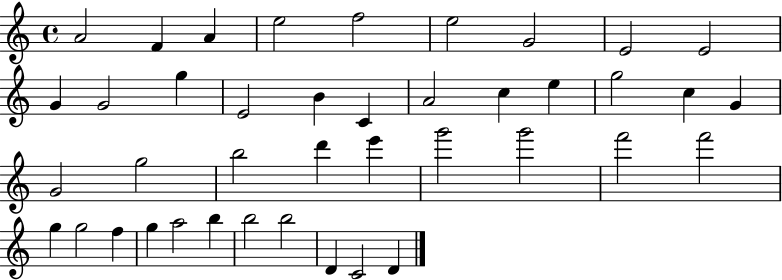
X:1
T:
M:C
L:1/8
K:C
A4 F2 A2 | e4 f4 | e4 G4 | E4 E4 |
G2 G4 g2 | E4 B2 C2 | A4 c2 e2 | g4 c2 G2 |
G4 g4 | b4 d'2 e'2 | g'4 g'4 | f'4 f'4 |
g2 g4 f2 | g2 a4 b2 | b4 b4 | D2 C4 D2 |]